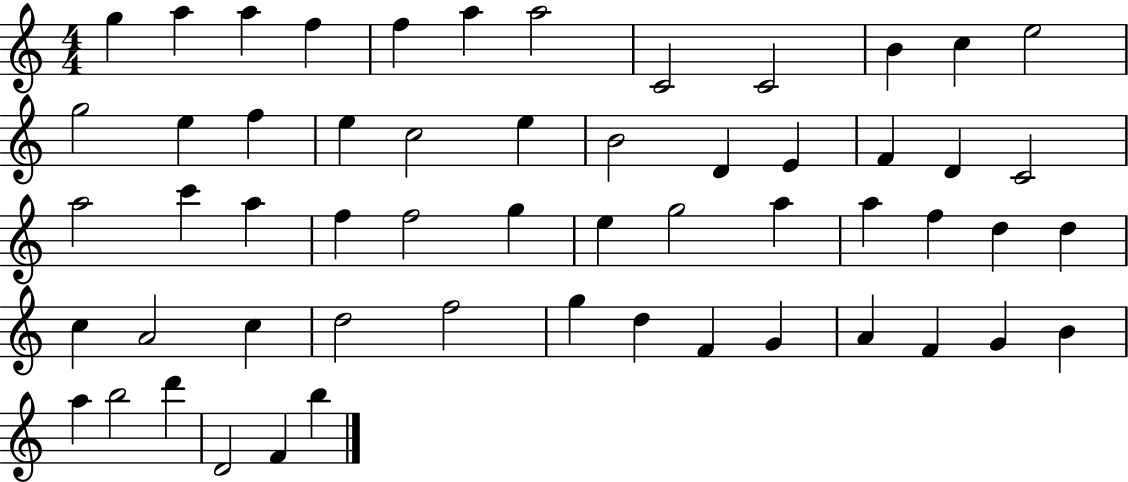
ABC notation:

X:1
T:
M:4/4
L:1/8
K:C
g2 a2 a2 f2 | f2 a2 a4 | C4 C4 | B2 c2 e4 |
g4 e2 f2 | e2 c4 e2 | B4 D2 E2 | F2 D2 C4 |
a4 c'2 a2 | f2 f4 g2 | e2 g4 a2 | a2 f2 d2 d2 |
c2 A4 c2 | d4 f4 | g2 d2 F2 G2 | A2 F2 G2 B2 |
a2 b4 d'2 | D4 F2 b2 |]